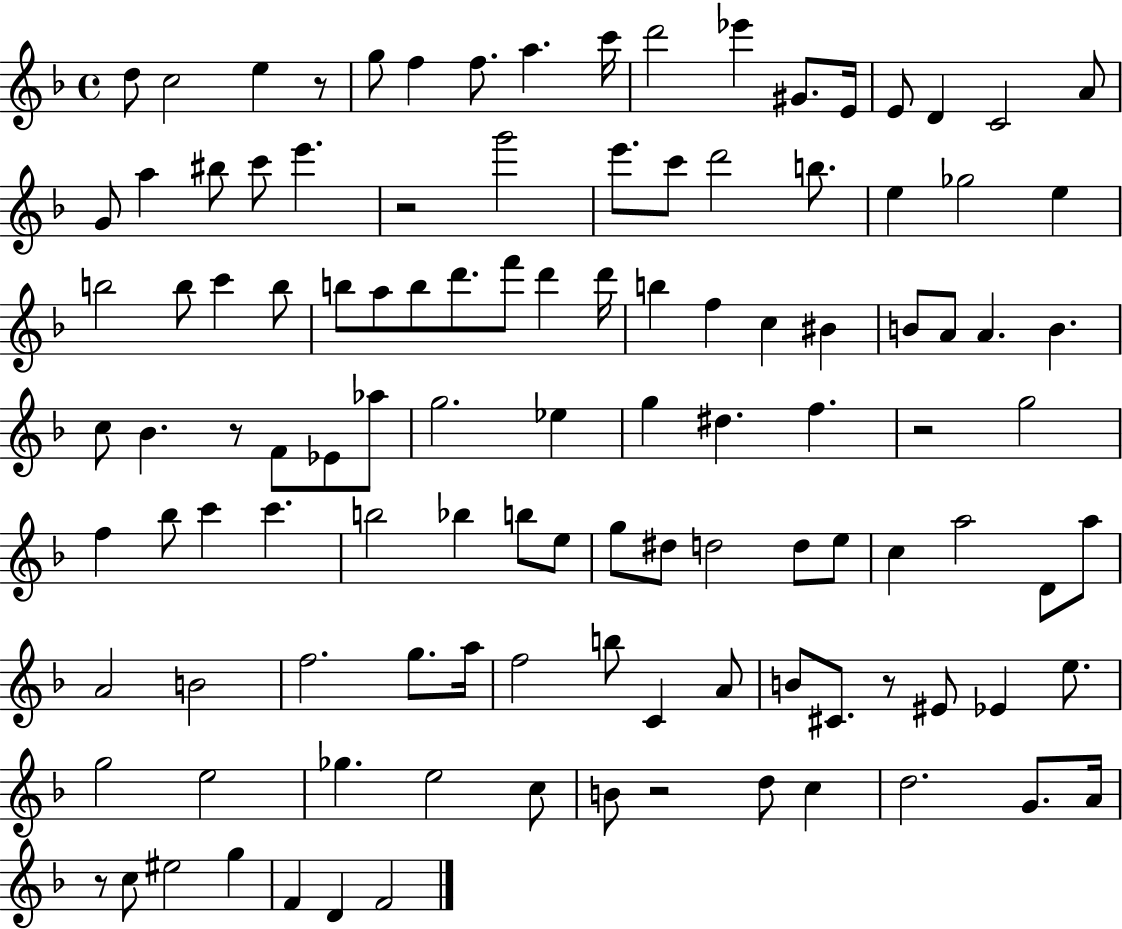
X:1
T:
M:C
L:1/8
K:F
d c4 e2 z | g f2 f3/2 a3 c'/2 | d'4 _e'2 ^G3/2 =E/2 | E D2 C4 A |
G a2 ^b c' e'3 | z4 g'4 | e'3/2 c' d'4 =b3/2 | e2 _g4 e2 |
=b4 =b c'2 =b | =b a =b d'3/2 f' d'2 d'/2 | =b2 f2 c2 ^B2 | =B A A3 =B3 |
c B3 z F _E _a | g6 _e2 | g2 ^d3 f3 | z4 g4 |
f2 b c'2 c'3 | =b4 _b2 =b e | g ^d =d4 =d e | c2 a4 D a |
A4 =B4 | f6 g3/2 a/2 | f4 =b C2 A | =B ^C3/2 z ^E _E2 =e3/2 |
g4 e4 | _g3 e4 c | =B z4 d c2 | d6 G3/2 A/2 |
z c ^e4 g2 | F2 D2 F4 |]